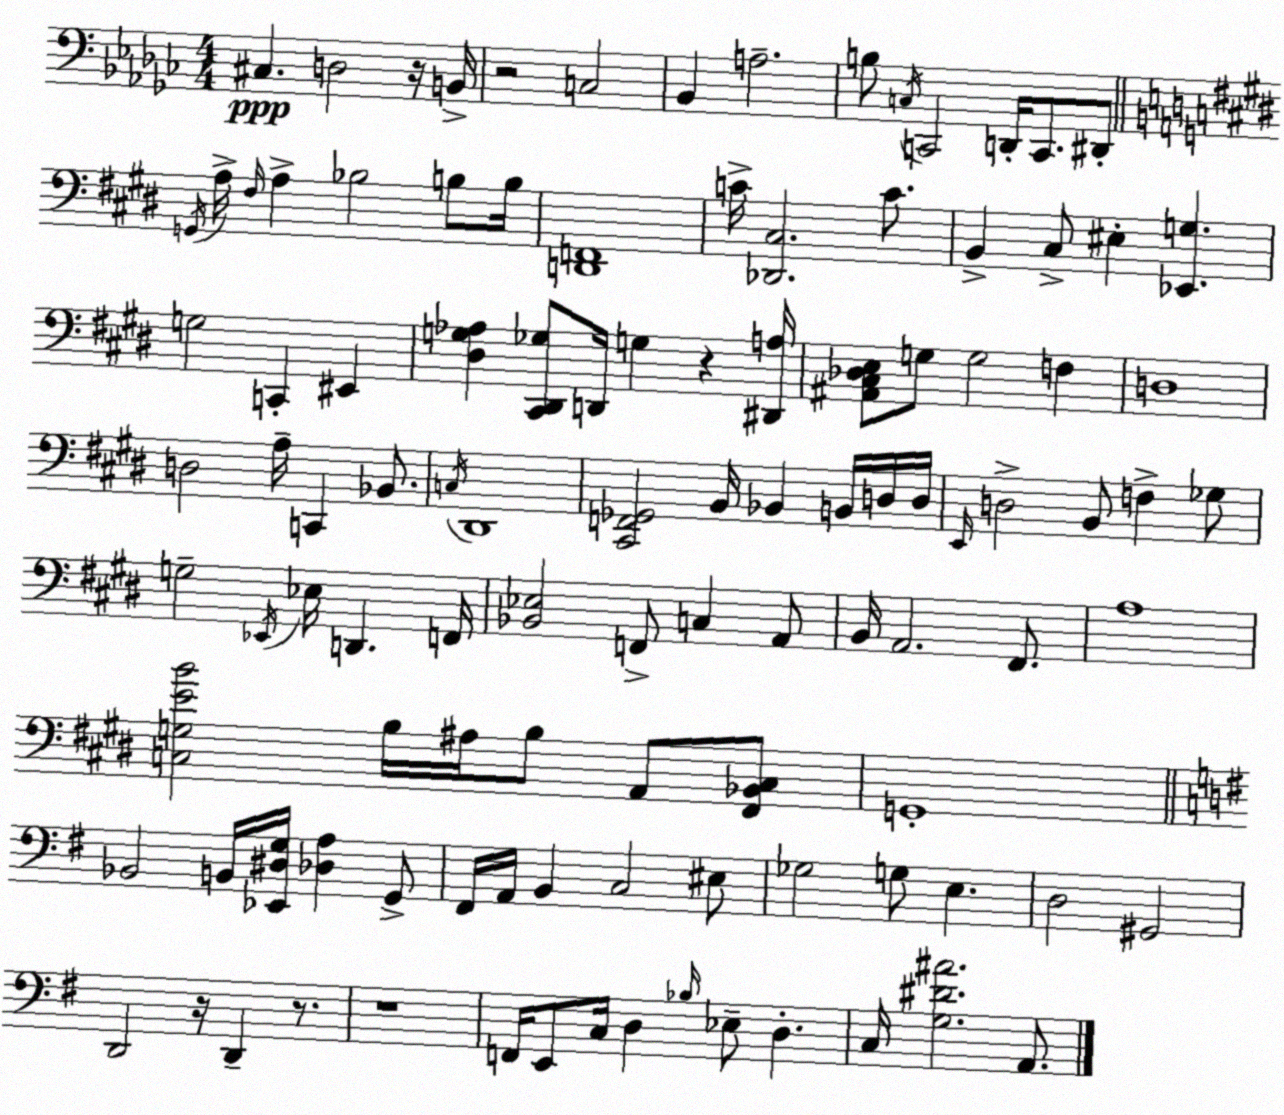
X:1
T:
M:4/4
L:1/8
K:Ebm clef=bass
!ppp!^C,3 =D,4 z/2 !accent!=B,,/2 | z4 =C,4 | B,,2 !tenuto!=A,6 | =B, {/=C,/2} =C,,4 .=D,,/2 =C,,3/2 .^D,, ||
K:E clef=bass
{/=G,,/2} !accent!A,/2 {F,/2} !accent!A,2 _B,4 =B, =B,/2 | [=D,,=F,,]8 | !accent!=C/2 [_D,,^C,]6 =C3/2 | !accent!B,,2 !accent!C, .^E,2 [_E,,=G,]3 |
=G,4 .=C,,2 ^E,,2 | [D,=G,_A,]2 [C,,D,,_G,] =D,,/2 =G,2 z2 [^D,,=A,]/2 | [^A,,C,_D,E,] =G, =G,4 =F,2 | =D,8 |
=D,4 !tenuto!A,/2 =C,,2 _B,,3/2 | {/=C,/2} D,,8 | [C,,=F,,_G,,]4 B,,/2 _B,,2 =B,,/2 =D,/2 =D,/2 | {E,,/2} !accent!=D,4 B,, !accent!=F,2 _G, |
!tenuto!=G,4 {/_E,,/2} _E,/2 =D,,3 =F,,/2 | [_B,,_E,]4 !accent!=F,, =C,2 A,, | B,,/2 A,,6 F,,3/2 | A,8 |
[=C,=G,EB]4 B,/2 ^A,/2 B, =A,, [F,,_B,,=C,] | .=G,,8 ||
K:Em clef=bass
_B,,4 =B,,/2 [_E,,^D,G,]/2 [_D,A,]2 !accent!G,, | F,,/2 A,,/2 B,,2 C,4 ^E, | _G,4 =G, E,3 | D,4 ^G,,4 |
D,,4 z/2 !tenuto!D,,2 z3/2 | z8 | =F,,/2 E,, C,/2 D,2 {_B,/2} !tenuto!_E, .D,3 | C,/2 [G,^D^A]6 =A,,3/2 |]